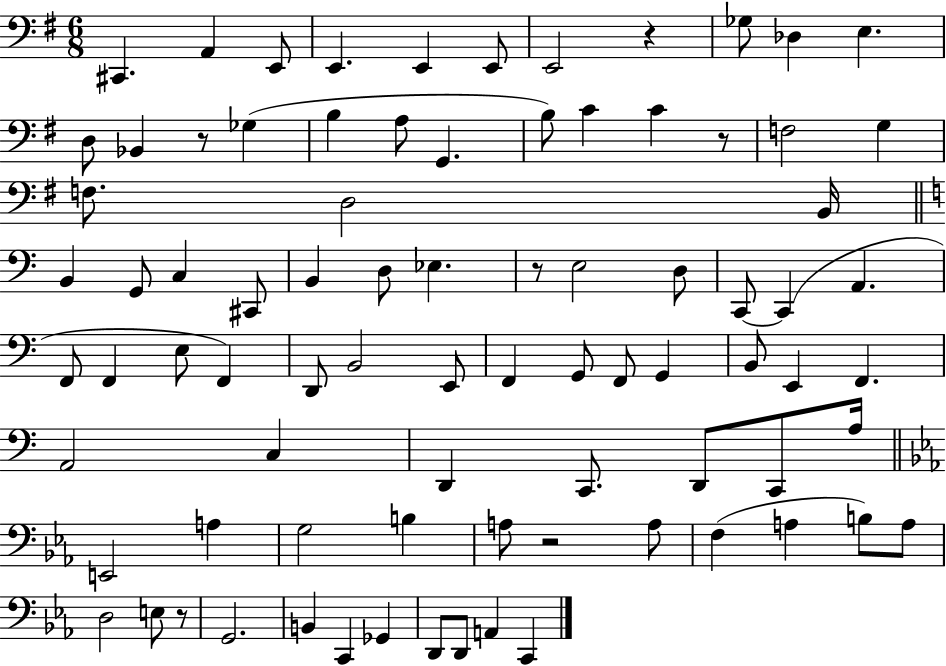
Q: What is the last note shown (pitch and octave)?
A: C2